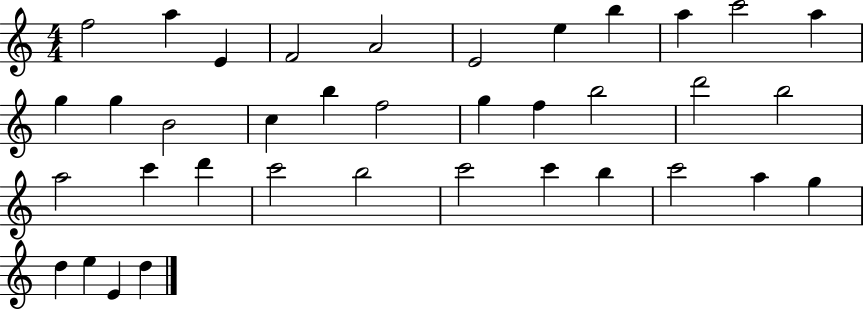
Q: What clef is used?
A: treble